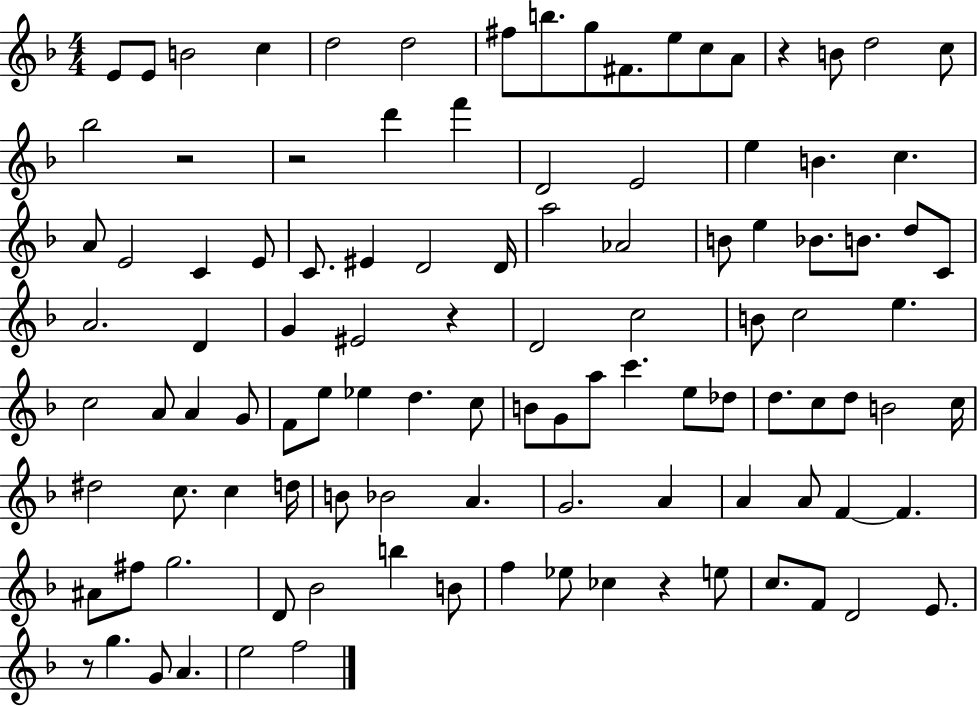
{
  \clef treble
  \numericTimeSignature
  \time 4/4
  \key f \major
  e'8 e'8 b'2 c''4 | d''2 d''2 | fis''8 b''8. g''8 fis'8. e''8 c''8 a'8 | r4 b'8 d''2 c''8 | \break bes''2 r2 | r2 d'''4 f'''4 | d'2 e'2 | e''4 b'4. c''4. | \break a'8 e'2 c'4 e'8 | c'8. eis'4 d'2 d'16 | a''2 aes'2 | b'8 e''4 bes'8. b'8. d''8 c'8 | \break a'2. d'4 | g'4 eis'2 r4 | d'2 c''2 | b'8 c''2 e''4. | \break c''2 a'8 a'4 g'8 | f'8 e''8 ees''4 d''4. c''8 | b'8 g'8 a''8 c'''4. e''8 des''8 | d''8. c''8 d''8 b'2 c''16 | \break dis''2 c''8. c''4 d''16 | b'8 bes'2 a'4. | g'2. a'4 | a'4 a'8 f'4~ f'4. | \break ais'8 fis''8 g''2. | d'8 bes'2 b''4 b'8 | f''4 ees''8 ces''4 r4 e''8 | c''8. f'8 d'2 e'8. | \break r8 g''4. g'8 a'4. | e''2 f''2 | \bar "|."
}